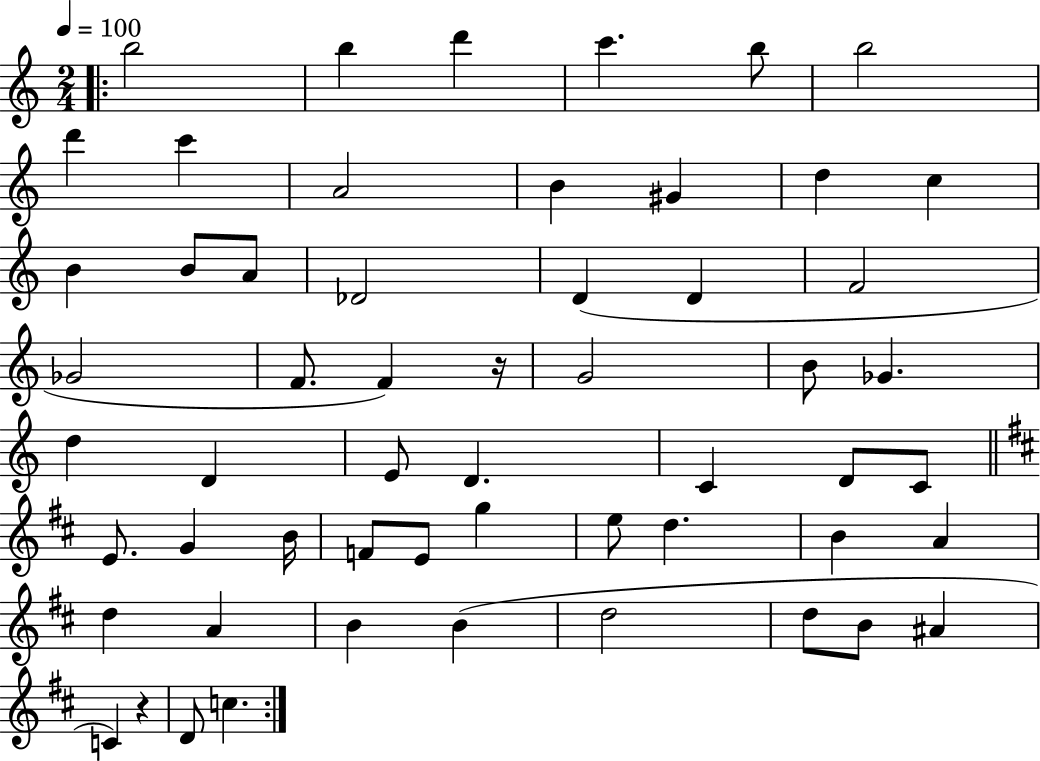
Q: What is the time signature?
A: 2/4